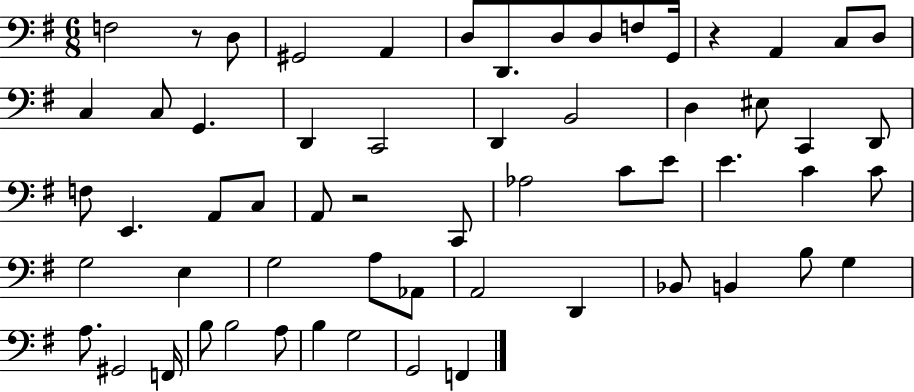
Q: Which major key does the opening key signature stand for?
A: G major